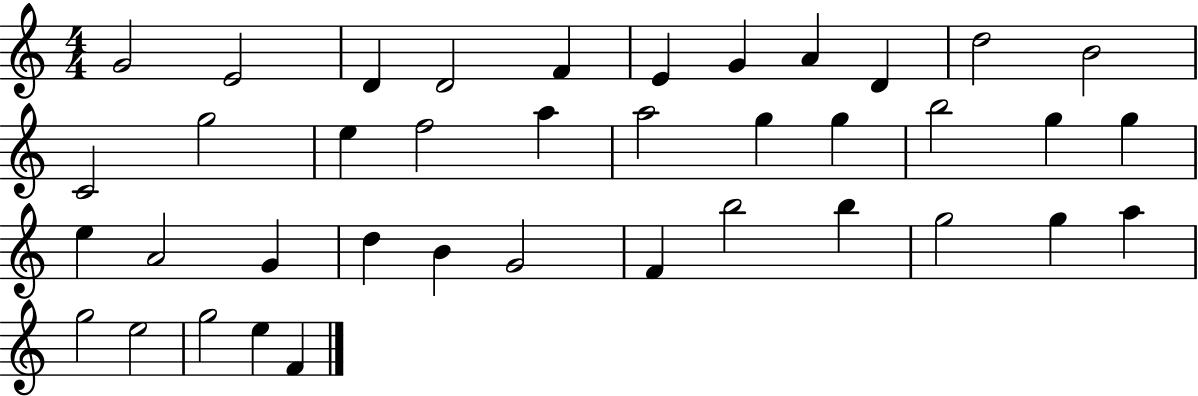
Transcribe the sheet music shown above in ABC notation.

X:1
T:
M:4/4
L:1/8
K:C
G4 E4 | D2 D4 F2 | E2 G2 A2 D2 | d4 B4 |
C4 g4 | e2 f4 a2 | a4 g2 g2 | b4 g2 g2 |
e2 A4 G2 | d2 B2 G4 | F2 b4 b2 | g4 g2 a2 |
g4 e4 | g4 e2 F2 |]